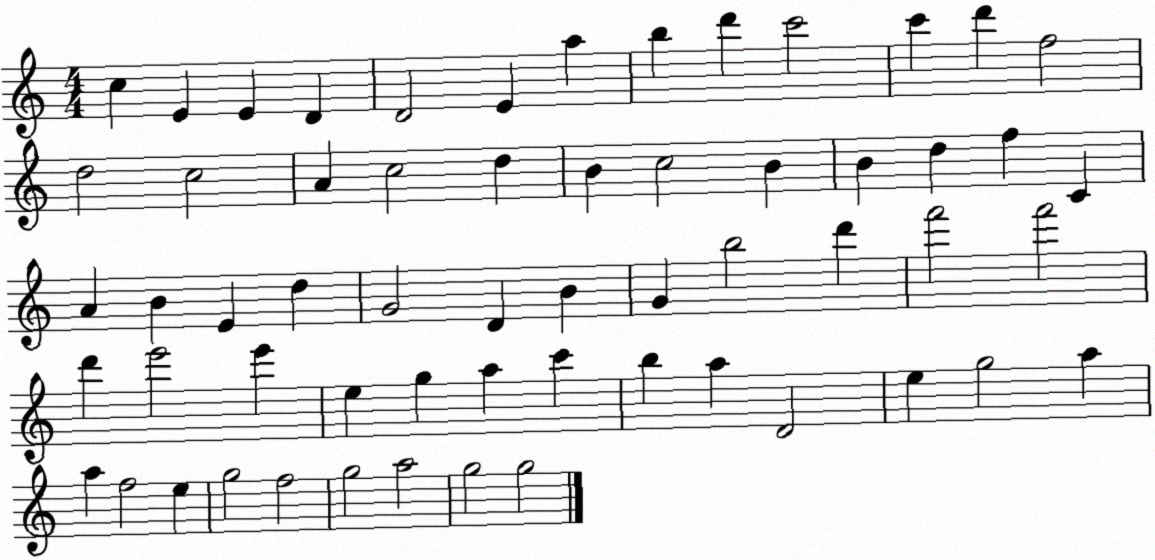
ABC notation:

X:1
T:
M:4/4
L:1/8
K:C
c2 E2 E2 D2 | D4 E2 a2 | b2 d'2 c'4 | c'2 d'2 f4 |
d4 c4 | A2 c4 d2 | B2 c4 B2 | B2 d2 f2 C2 |
A2 B2 E2 d2 | G4 D2 B2 | G2 b4 d'2 | f'4 f'4 |
d'2 e'4 e'2 | e2 g2 a2 c'2 | b2 a2 D4 | e2 g4 a2 |
a2 f4 e2 | g4 f4 | g4 a4 | g4 g4 |]